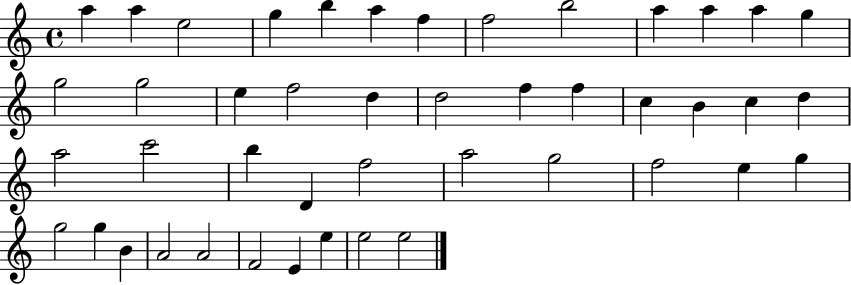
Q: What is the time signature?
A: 4/4